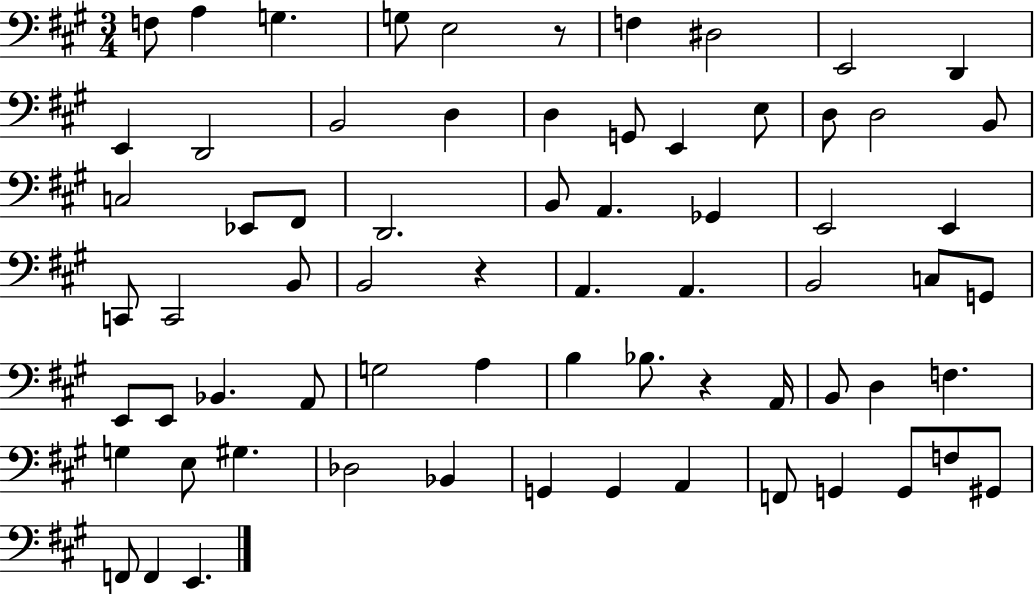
X:1
T:
M:3/4
L:1/8
K:A clef=bass
=F, A,2 =G,3 | =G, E,4 z | =F,2 ^D,4 | E,,4 D,,2 |
E,,2 D,,4 | B,,4 D,2 | D,2 =G,, E,,2 E, | D, D,4 B,, |
=C,4 _E,, F,, | D,,6 | B,, A,,3 _G,,2 | E,,4 E,,2 |
=C,, =C,,4 B,, | B,,4 z2 | A,,3 A,,3 | B,,4 =C, =G,, |
E,, E,, _B,,3 A,, | =G,4 A,2 | B,2 _B,3/2 z2 A,,/2 | B,, D,2 =F,3 |
=G,2 E, ^G,3 | _D,4 _B,,2 | =G,,2 =G,,2 A,,2 | =F,, =G,,2 =G,, =F, ^G,, |
=F,, =F,,2 E,,3 |]